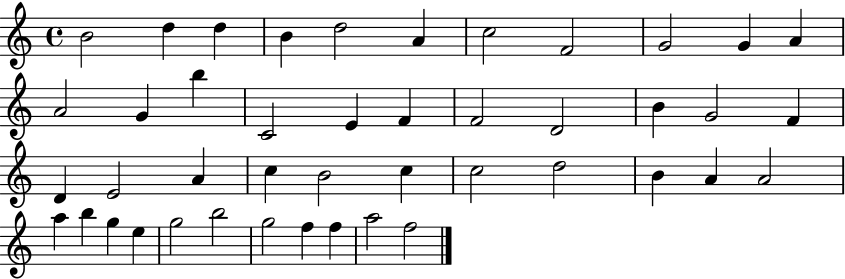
B4/h D5/q D5/q B4/q D5/h A4/q C5/h F4/h G4/h G4/q A4/q A4/h G4/q B5/q C4/h E4/q F4/q F4/h D4/h B4/q G4/h F4/q D4/q E4/h A4/q C5/q B4/h C5/q C5/h D5/h B4/q A4/q A4/h A5/q B5/q G5/q E5/q G5/h B5/h G5/h F5/q F5/q A5/h F5/h